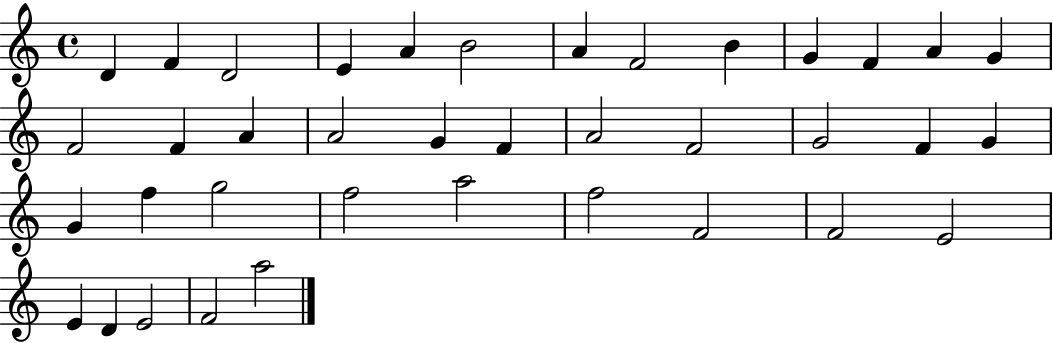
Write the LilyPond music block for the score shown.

{
  \clef treble
  \time 4/4
  \defaultTimeSignature
  \key c \major
  d'4 f'4 d'2 | e'4 a'4 b'2 | a'4 f'2 b'4 | g'4 f'4 a'4 g'4 | \break f'2 f'4 a'4 | a'2 g'4 f'4 | a'2 f'2 | g'2 f'4 g'4 | \break g'4 f''4 g''2 | f''2 a''2 | f''2 f'2 | f'2 e'2 | \break e'4 d'4 e'2 | f'2 a''2 | \bar "|."
}